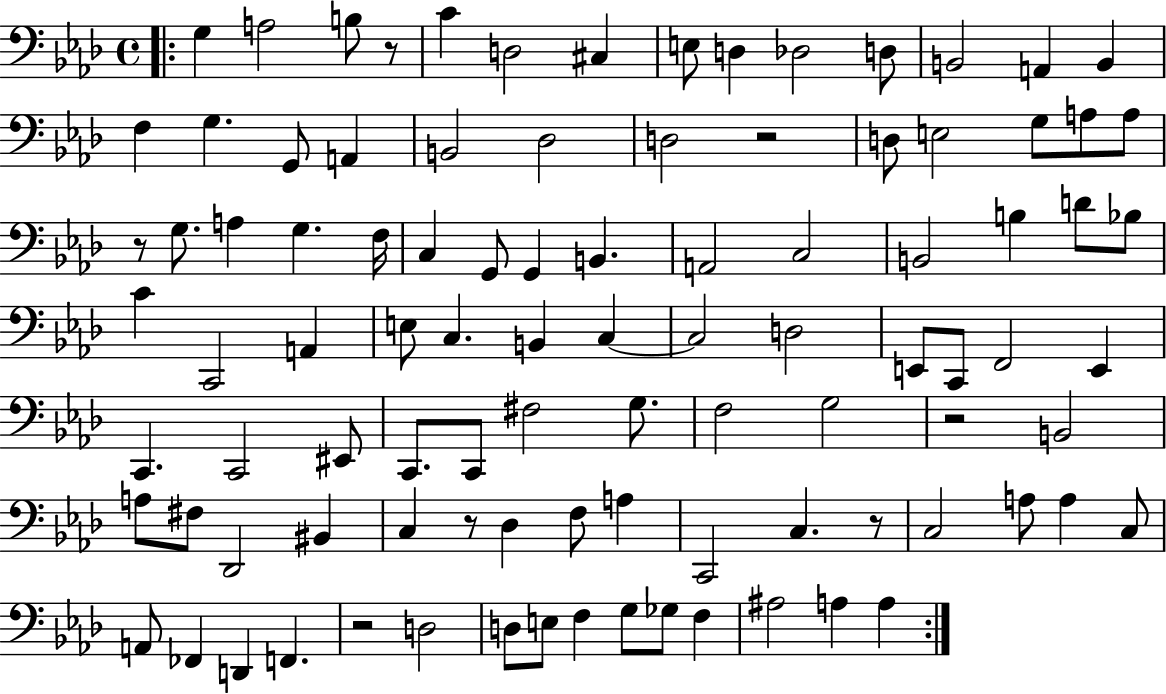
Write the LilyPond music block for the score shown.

{
  \clef bass
  \time 4/4
  \defaultTimeSignature
  \key aes \major
  \repeat volta 2 { \bar ".|:" g4 a2 b8 r8 | c'4 d2 cis4 | e8 d4 des2 d8 | b,2 a,4 b,4 | \break f4 g4. g,8 a,4 | b,2 des2 | d2 r2 | d8 e2 g8 a8 a8 | \break r8 g8. a4 g4. f16 | c4 g,8 g,4 b,4. | a,2 c2 | b,2 b4 d'8 bes8 | \break c'4 c,2 a,4 | e8 c4. b,4 c4~ | c2 d2 | e,8 c,8 f,2 e,4 | \break c,4. c,2 eis,8 | c,8. c,8 fis2 g8. | f2 g2 | r2 b,2 | \break a8 fis8 des,2 bis,4 | c4 r8 des4 f8 a4 | c,2 c4. r8 | c2 a8 a4 c8 | \break a,8 fes,4 d,4 f,4. | r2 d2 | d8 e8 f4 g8 ges8 f4 | ais2 a4 a4 | \break }
}